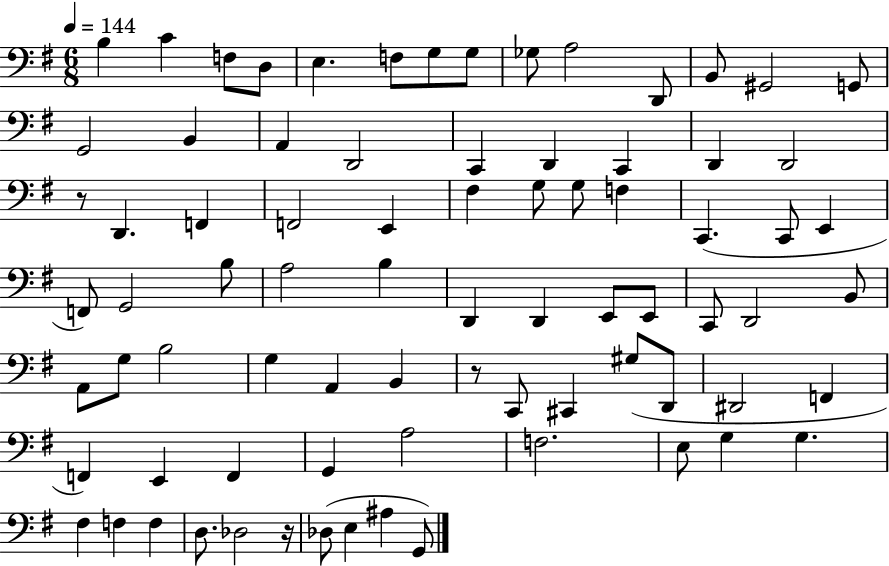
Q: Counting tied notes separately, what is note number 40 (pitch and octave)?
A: D2